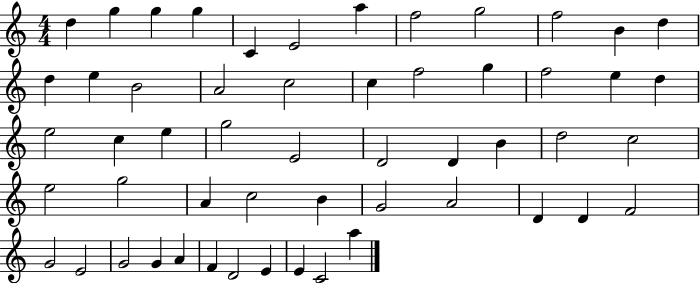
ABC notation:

X:1
T:
M:4/4
L:1/8
K:C
d2 g2 g2 g2 | C2 E4 a2 | f4 g4 | f4 B2 d2 |
d2 e2 B4 | A4 c4 | c2 f4 g2 | f4 e2 d2 |
e4 c2 e2 | g4 E4 | D4 D2 B2 | d4 c4 |
e4 g4 | A2 c4 B2 | G4 A4 | D2 D2 F4 |
G4 E4 | G4 G2 A2 | F2 D4 E2 | E2 C4 a2 |]